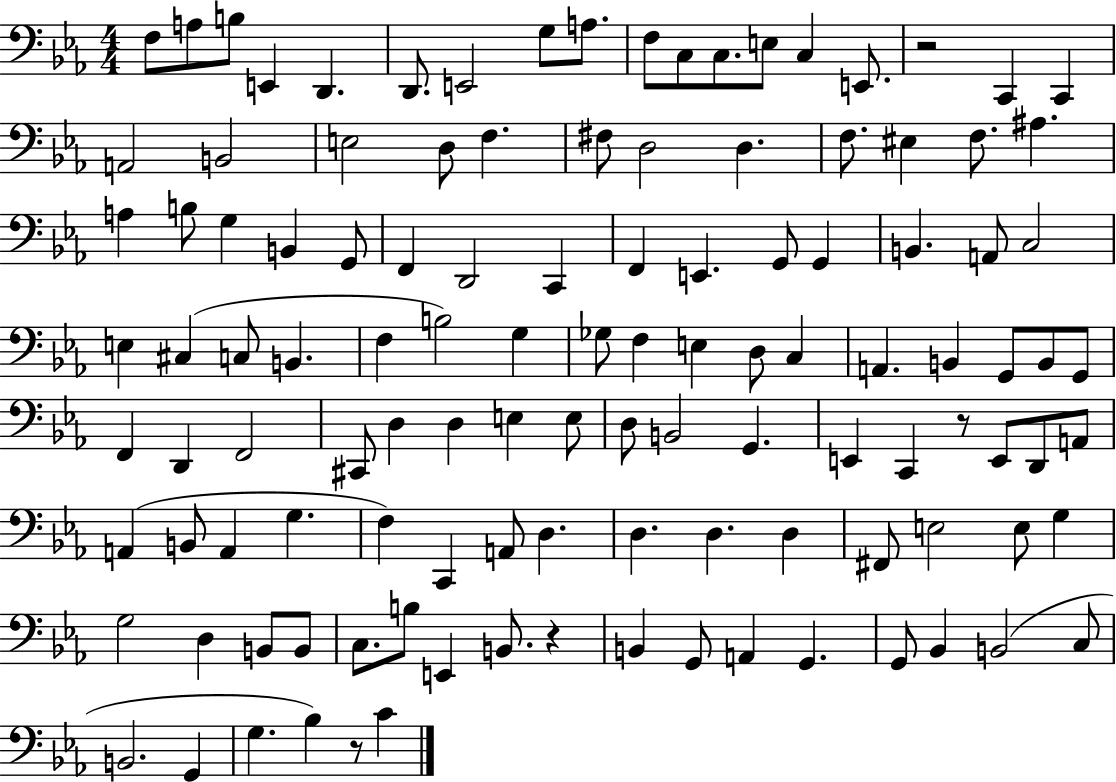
{
  \clef bass
  \numericTimeSignature
  \time 4/4
  \key ees \major
  f8 a8 b8 e,4 d,4. | d,8. e,2 g8 a8. | f8 c8 c8. e8 c4 e,8. | r2 c,4 c,4 | \break a,2 b,2 | e2 d8 f4. | fis8 d2 d4. | f8. eis4 f8. ais4. | \break a4 b8 g4 b,4 g,8 | f,4 d,2 c,4 | f,4 e,4. g,8 g,4 | b,4. a,8 c2 | \break e4 cis4( c8 b,4. | f4 b2) g4 | ges8 f4 e4 d8 c4 | a,4. b,4 g,8 b,8 g,8 | \break f,4 d,4 f,2 | cis,8 d4 d4 e4 e8 | d8 b,2 g,4. | e,4 c,4 r8 e,8 d,8 a,8 | \break a,4( b,8 a,4 g4. | f4) c,4 a,8 d4. | d4. d4. d4 | fis,8 e2 e8 g4 | \break g2 d4 b,8 b,8 | c8. b8 e,4 b,8. r4 | b,4 g,8 a,4 g,4. | g,8 bes,4 b,2( c8 | \break b,2. g,4 | g4. bes4) r8 c'4 | \bar "|."
}